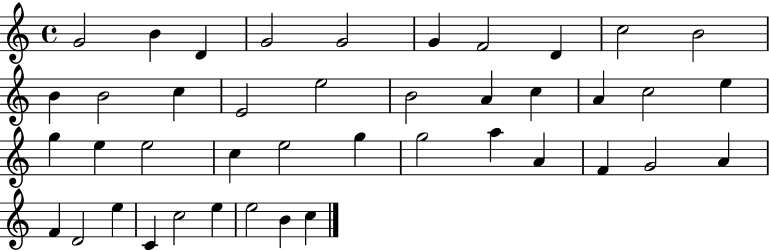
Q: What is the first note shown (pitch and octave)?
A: G4